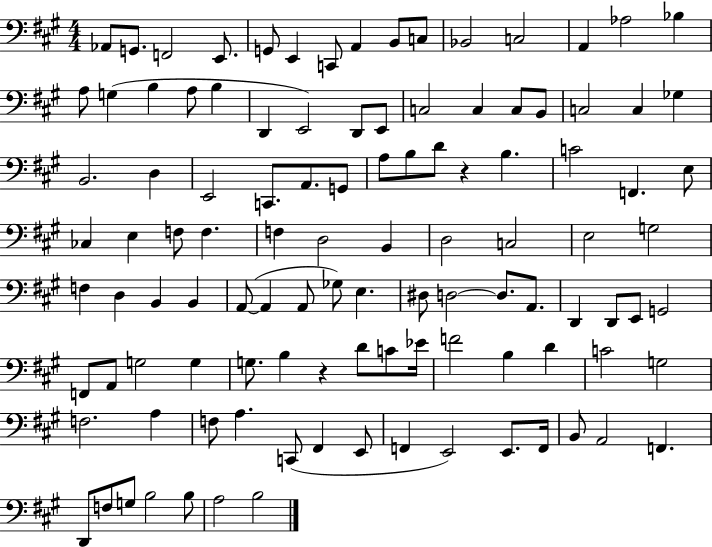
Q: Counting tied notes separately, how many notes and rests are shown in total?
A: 109